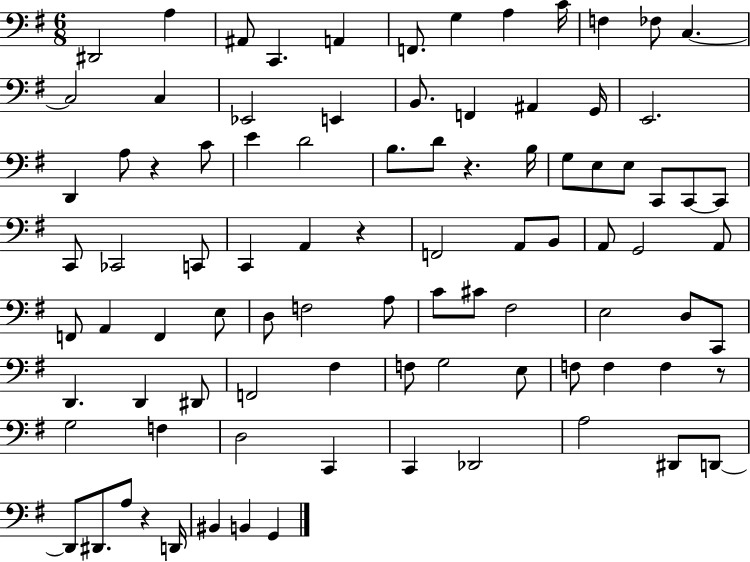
D#2/h A3/q A#2/e C2/q. A2/q F2/e. G3/q A3/q C4/s F3/q Fb3/e C3/q. C3/h C3/q Eb2/h E2/q B2/e. F2/q A#2/q G2/s E2/h. D2/q A3/e R/q C4/e E4/q D4/h B3/e. D4/e R/q. B3/s G3/e E3/e E3/e C2/e C2/e C2/e C2/e Cb2/h C2/e C2/q A2/q R/q F2/h A2/e B2/e A2/e G2/h A2/e F2/e A2/q F2/q E3/e D3/e F3/h A3/e C4/e C#4/e F#3/h E3/h D3/e C2/e D2/q. D2/q D#2/e F2/h F#3/q F3/e G3/h E3/e F3/e F3/q F3/q R/e G3/h F3/q D3/h C2/q C2/q Db2/h A3/h D#2/e D2/e D2/e D#2/e. A3/e R/q D2/s B#2/q B2/q G2/q